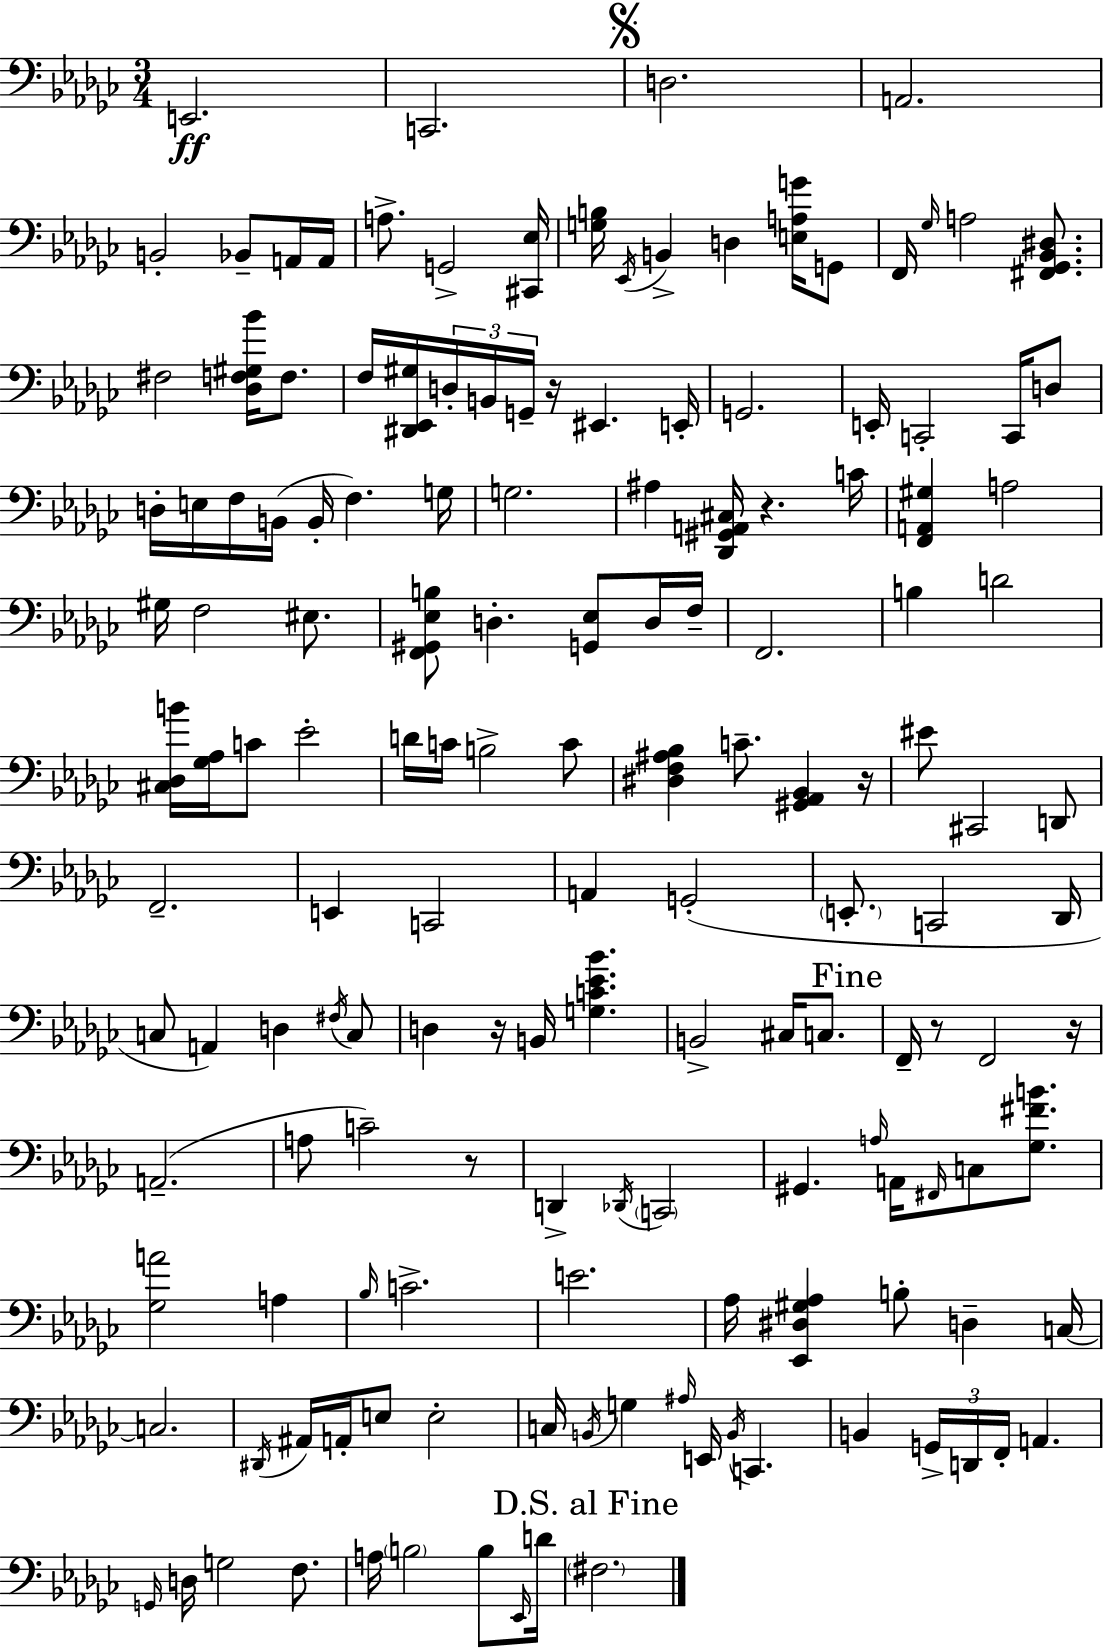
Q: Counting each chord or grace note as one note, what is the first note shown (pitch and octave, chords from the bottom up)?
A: E2